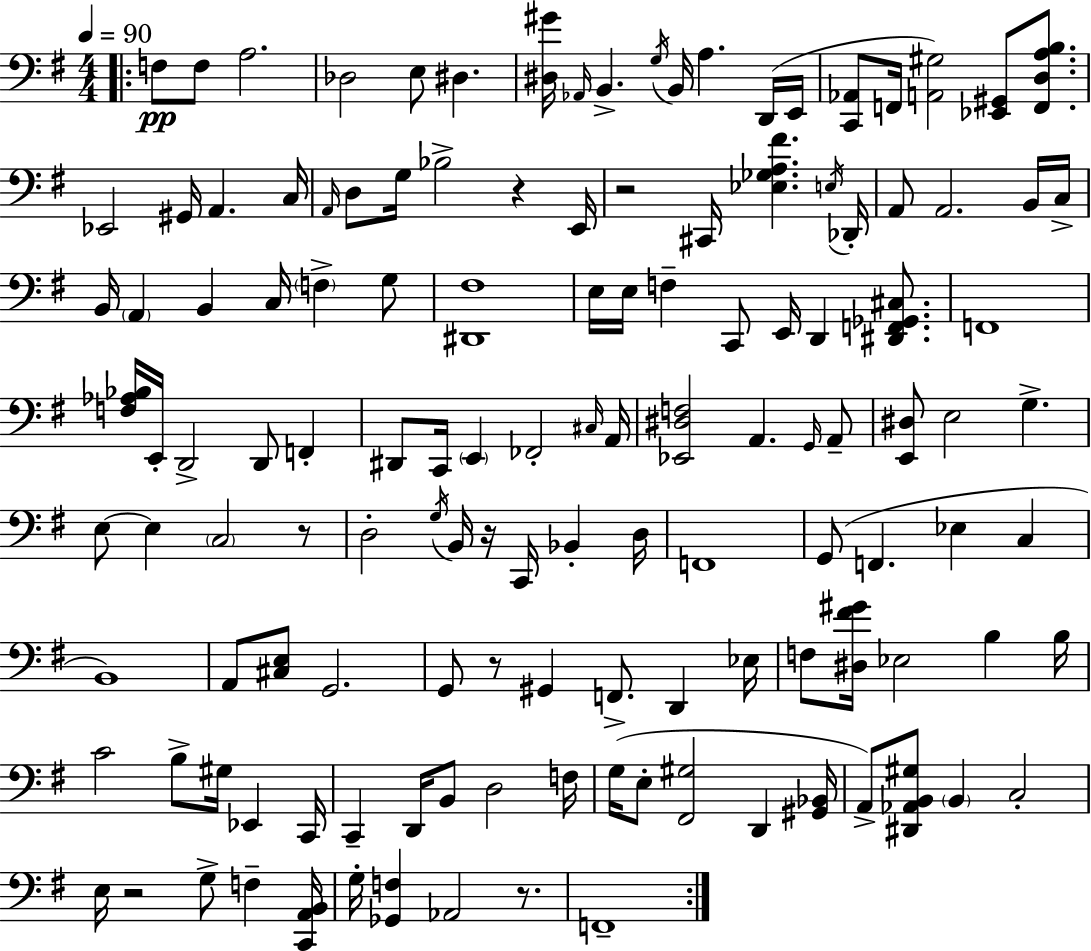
X:1
T:
M:4/4
L:1/8
Q:1/4=90
K:G clef=bass
|: !pp!=F, =F, A,6 | _D,4 E, ^D,3 | [^D,^G]/2 {_A,,/2} !accent!B,,3 {/=G,/2} B,,/2 =A,3 (=D,,/2 E,,/2 | [C,,_A,,] =F,,/2 [=A,,^G,]4) [_E,,^G,,] [=F,,D,=A,B,]3/2 |
_E,,4 ^G,,/2 A,,3 C,/2 | {A,,/2} D, G,/2 !accent!_B,4 z2 E,,/2 | z4 ^C,,/2 [_E,_G,A,F]3 {/=E,/2} ._D,,/2 | A,, A,,6 B,,/2 !accent!C,/2 |
B,,/2 A,,2 B,,2 C,/2 !accent!=F,2 G, | [^D,,F,]8 | E,/2 E,/2 !tenuto!=F,2 C,, E,,/2 D,,2 [^D,,=F,,_G,,^C,]3/2 | =F,,8 |
[=F,_A,_B,]/2 .E,,/2 !accent!D,,4 D,, .=F,,2 | ^D,, C,,/2 E,,2 ._F,,4 {^C,/2} A,,/2 | [_E,,^D,=F,]4 A,,3 {G,,/2} !tenuto!A,, | [E,,^D,] E,4 !accent!G,3 |
E,- E,2 C,4 z | .D,4 {/G,/2} B,,/2 z/2 C,,/2 ._B,,2 D,/2 | =F,,8 | (G,, =F,,3 _E,2 C,2 |
B,,8) | A,, [^C,E,] G,,6 | G,, z ^G,,2 !accent!=F,,3/2 D,,2 _E,/2 | =F, [^D,^F^G]/2 _E,4 B,2 B,/2 |
C4 !accent!B, ^G,/2 _E,,2 C,,/2 | !tenuto!C,,2 D,,/2 B,, D,4 =F,/2 | (G,/2 .E, [F,,^G,]4 D,,2 [^G,,_B,,]/2 | !accent!A,,) [^D,,_A,,B,,^G,] B,,2 .C,4 |
E,/2 z4 !accent!G, !tenuto!=F,2 [C,,A,,B,,]/2 | .G,/2 [_G,,=F,]2 _A,,4 z3/2 | !tenuto!=F,,8 :|